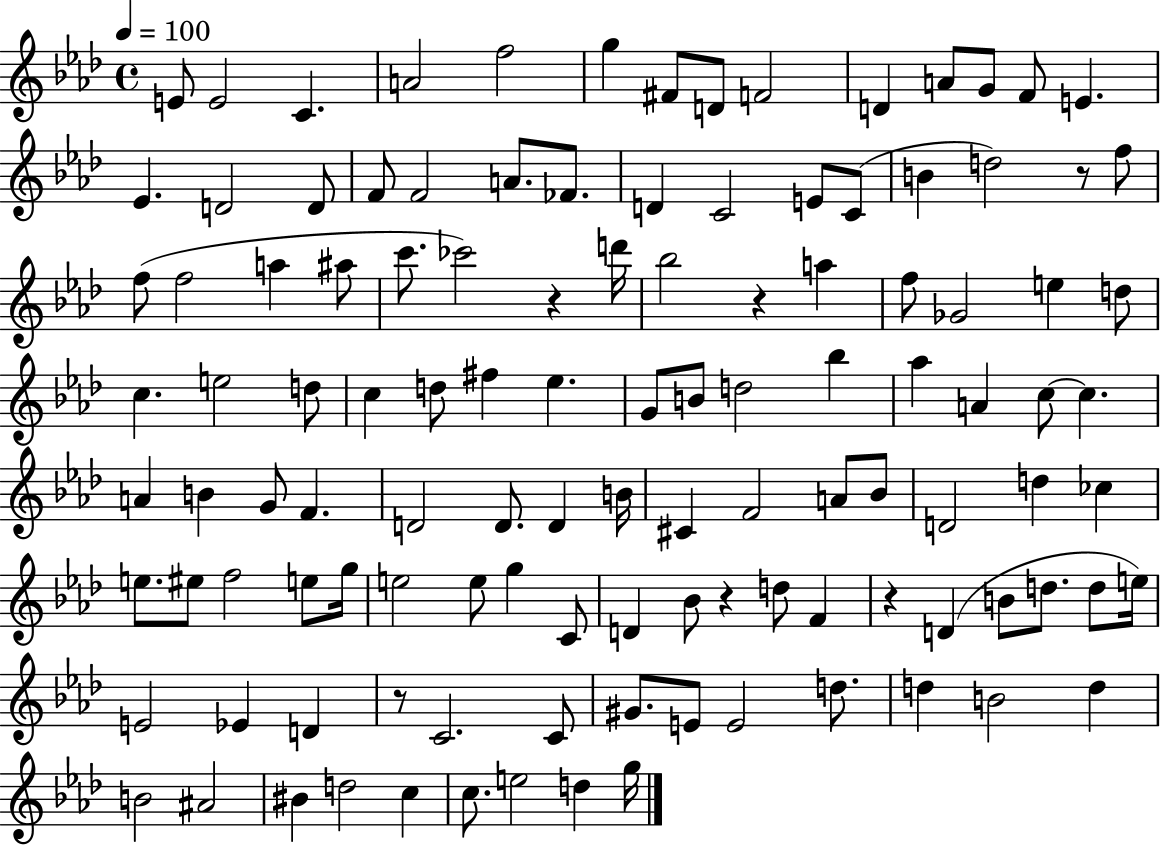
E4/e E4/h C4/q. A4/h F5/h G5/q F#4/e D4/e F4/h D4/q A4/e G4/e F4/e E4/q. Eb4/q. D4/h D4/e F4/e F4/h A4/e. Fb4/e. D4/q C4/h E4/e C4/e B4/q D5/h R/e F5/e F5/e F5/h A5/q A#5/e C6/e. Cb6/h R/q D6/s Bb5/h R/q A5/q F5/e Gb4/h E5/q D5/e C5/q. E5/h D5/e C5/q D5/e F#5/q Eb5/q. G4/e B4/e D5/h Bb5/q Ab5/q A4/q C5/e C5/q. A4/q B4/q G4/e F4/q. D4/h D4/e. D4/q B4/s C#4/q F4/h A4/e Bb4/e D4/h D5/q Cb5/q E5/e. E#5/e F5/h E5/e G5/s E5/h E5/e G5/q C4/e D4/q Bb4/e R/q D5/e F4/q R/q D4/q B4/e D5/e. D5/e E5/s E4/h Eb4/q D4/q R/e C4/h. C4/e G#4/e. E4/e E4/h D5/e. D5/q B4/h D5/q B4/h A#4/h B#4/q D5/h C5/q C5/e. E5/h D5/q G5/s